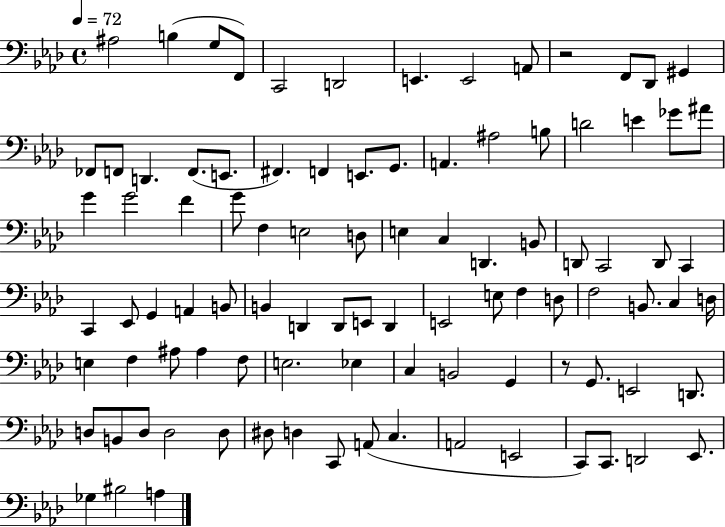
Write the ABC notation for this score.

X:1
T:
M:C
L:1/8
Q:1/4=72
K:Ab clef=bass
^A,4 (=B,2 G, F,,) | C,,4 =D,,4 | =E,,3 =E,,4 =A,, | z4 F,, D,, ^G,,2 |
_F,, =F,, =D,,3 (=F,,3/2 =E,,3/2 | ^F,,3) =F,,2 =E,,3/2 G,,3/2 | =A,,3 ^A,4 =B, | =D4 =E2 _G ^A |
G2 G4 F2 | G F,2 =E,4 =D, | =E,2 C,2 =D,,3 =B,, | =D,, C,,4 =D,, C,,2 |
C,,2 E,, G,,2 =A,,2 =B,, | =B,,2 =D,,2 =D,, =E,, =D,,2 | =E,,4 =E, F,2 =D, | F,4 =B,,3/2 C,2 =D,/2 |
=E,2 F,2 ^A, ^A,2 F, | =E,6 _E,2 | C,2 =B,,4 G,,2 | z G,,3/2 =E,,4 =D,,3/2 |
=D, =B,, =D, =D,4 =D, | ^D, =D,2 C,, (=A,, C,3 | =A,,4 =E,,4 | C,,) C,,3/2 =D,,4 E,,3/2 |
_G,2 ^B,4 =A,2 |]